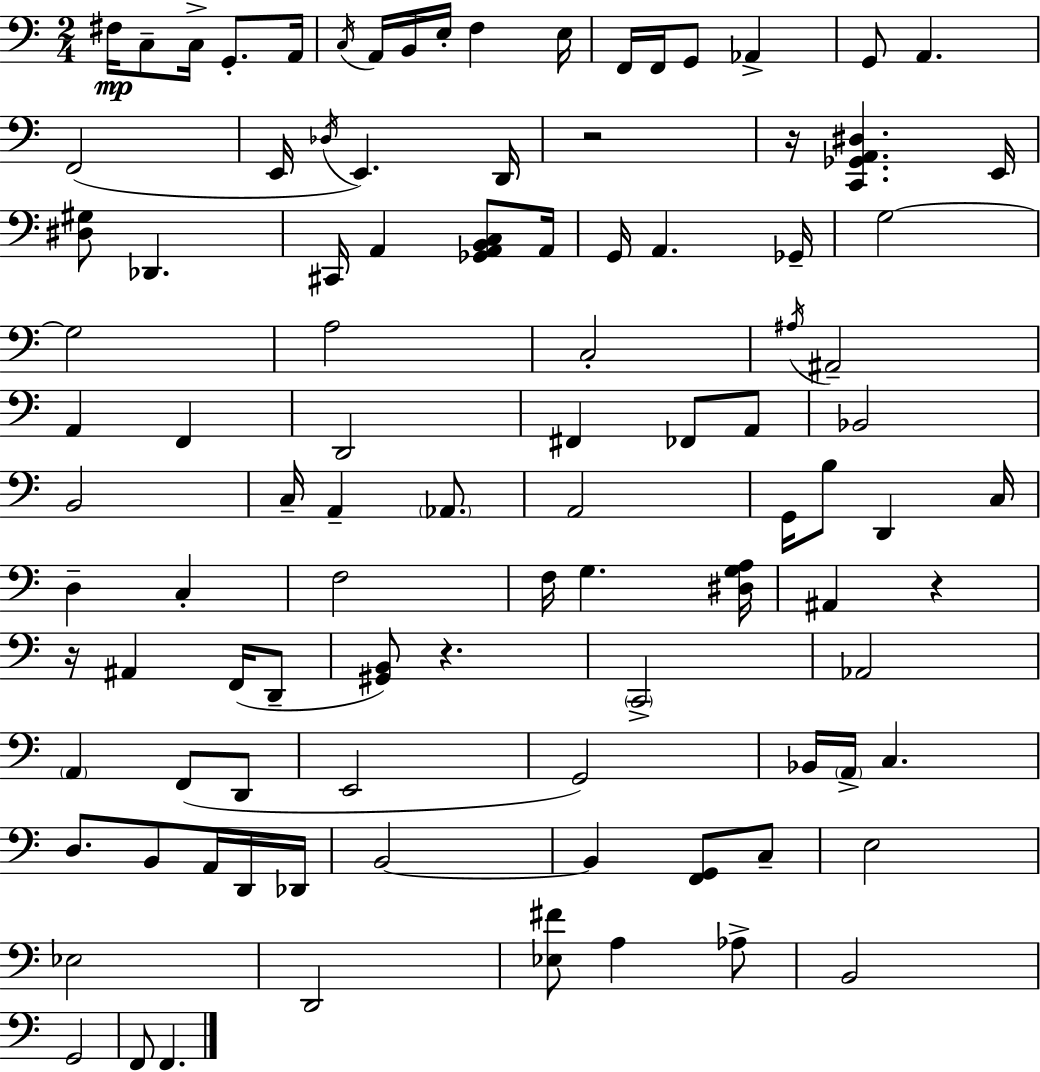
{
  \clef bass
  \numericTimeSignature
  \time 2/4
  \key c \major
  fis16\mp c8-- c16-> g,8.-. a,16 | \acciaccatura { c16 } a,16 b,16 e16-. f4 e16 | f,16 f,16 g,8 aes,4-> | g,8 a,4. | \break f,2( | e,16 \acciaccatura { des16 } e,4.) d,16 | r2 | r16 <c, ges, a, dis>4. e,16 | \break <dis gis>8 des,4. | cis,16 a,4 <ges, a, b, c>8 a,16 | g,16 a,4. ges,16-- | g2~ | \break g2 | a2 | c2-. | \acciaccatura { ais16 } ais,2-- | \break a,4 f,4 | d,2 | fis,4 fes,8 a,8 | bes,2 | \break b,2 | c16-- a,4-- \parenthesize aes,8. | a,2 | g,16 b8 d,4 c16 | \break d4-- c4-. | f2 | f16 g4. <dis g a>16 | ais,4 r4 | \break r16 ais,4 f,16( d,8-- | <gis, b,>8) r4. | \parenthesize c,2-> | aes,2 | \break \parenthesize a,4 f,8( d,8 | e,2 | g,2) | bes,16 \parenthesize a,16-> c4. | \break d8. b,8 a,16 d,16 des,16 | b,2~ | b,4 <f, g,>8 c8-- | e2 | \break ees2 | d,2 | <ees fis'>8 a4 aes8-> | b,2 | \break g,2 | f,8 f,4. | \bar "|."
}